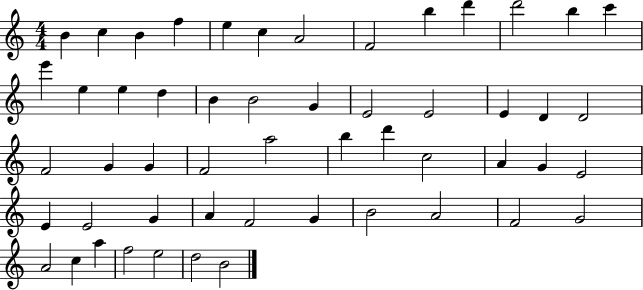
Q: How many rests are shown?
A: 0